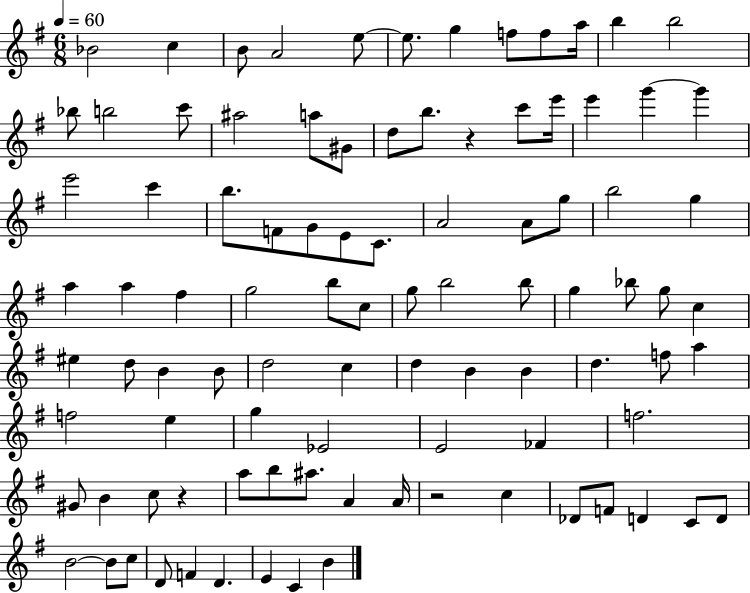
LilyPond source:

{
  \clef treble
  \numericTimeSignature
  \time 6/8
  \key g \major
  \tempo 4 = 60
  bes'2 c''4 | b'8 a'2 e''8~ | e''8. g''4 f''8 f''8 a''16 | b''4 b''2 | \break bes''8 b''2 c'''8 | ais''2 a''8 gis'8 | d''8 b''8. r4 c'''8 e'''16 | e'''4 g'''4~ g'''4 | \break e'''2 c'''4 | b''8. f'8 g'8 e'8 c'8. | a'2 a'8 g''8 | b''2 g''4 | \break a''4 a''4 fis''4 | g''2 b''8 c''8 | g''8 b''2 b''8 | g''4 bes''8 g''8 c''4 | \break eis''4 d''8 b'4 b'8 | d''2 c''4 | d''4 b'4 b'4 | d''4. f''8 a''4 | \break f''2 e''4 | g''4 ees'2 | e'2 fes'4 | f''2. | \break gis'8 b'4 c''8 r4 | a''8 b''8 ais''8. a'4 a'16 | r2 c''4 | des'8 f'8 d'4 c'8 d'8 | \break b'2~ b'8 c''8 | d'8 f'4 d'4. | e'4 c'4 b'4 | \bar "|."
}